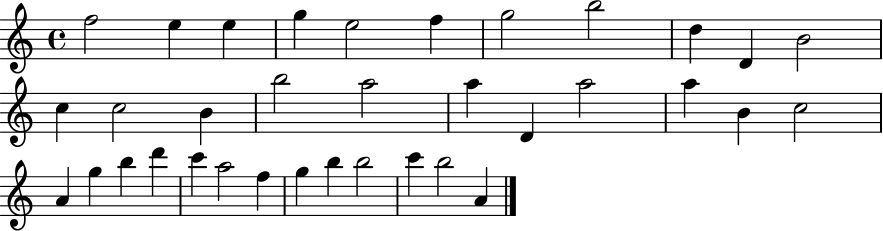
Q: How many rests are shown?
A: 0